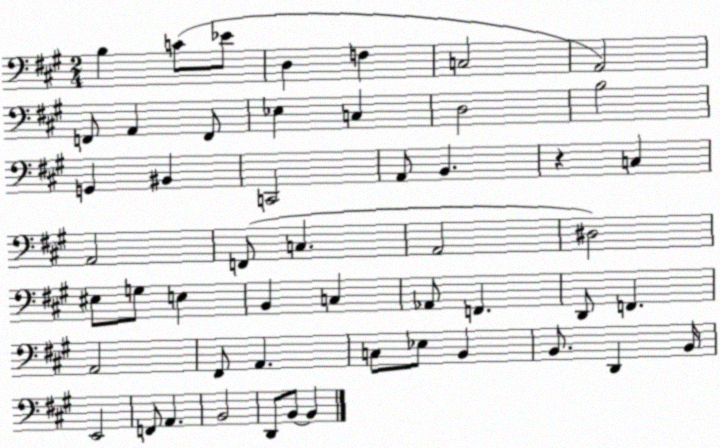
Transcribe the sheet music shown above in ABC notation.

X:1
T:
M:2/4
L:1/8
K:A clef=bass
B,2 (=C _E | D,2 =F,2 | =C,4 | A,,4) |
=F,, A,,2 =F,, | _E,2 =C,2 | D,4 | B,4 |
=G,,2 ^B,,2 | =C,,4 | A,, B,,3 | z2 =C,2 |
A,,4 | (=F,, =C,3 | A,,4 | ^D,4) |
^E, =G, =E,2 | B,,2 =C,2 | _A,, =F,,3 | D,, =F,,3 |
A,,4 | F,, A,,3 | =C, _E, B,,2 | B,,3/2 D,,2 B,,/2 |
E,,4 | =F,, A,,3 | B,,4 | D,, B,,- B,,2 |]